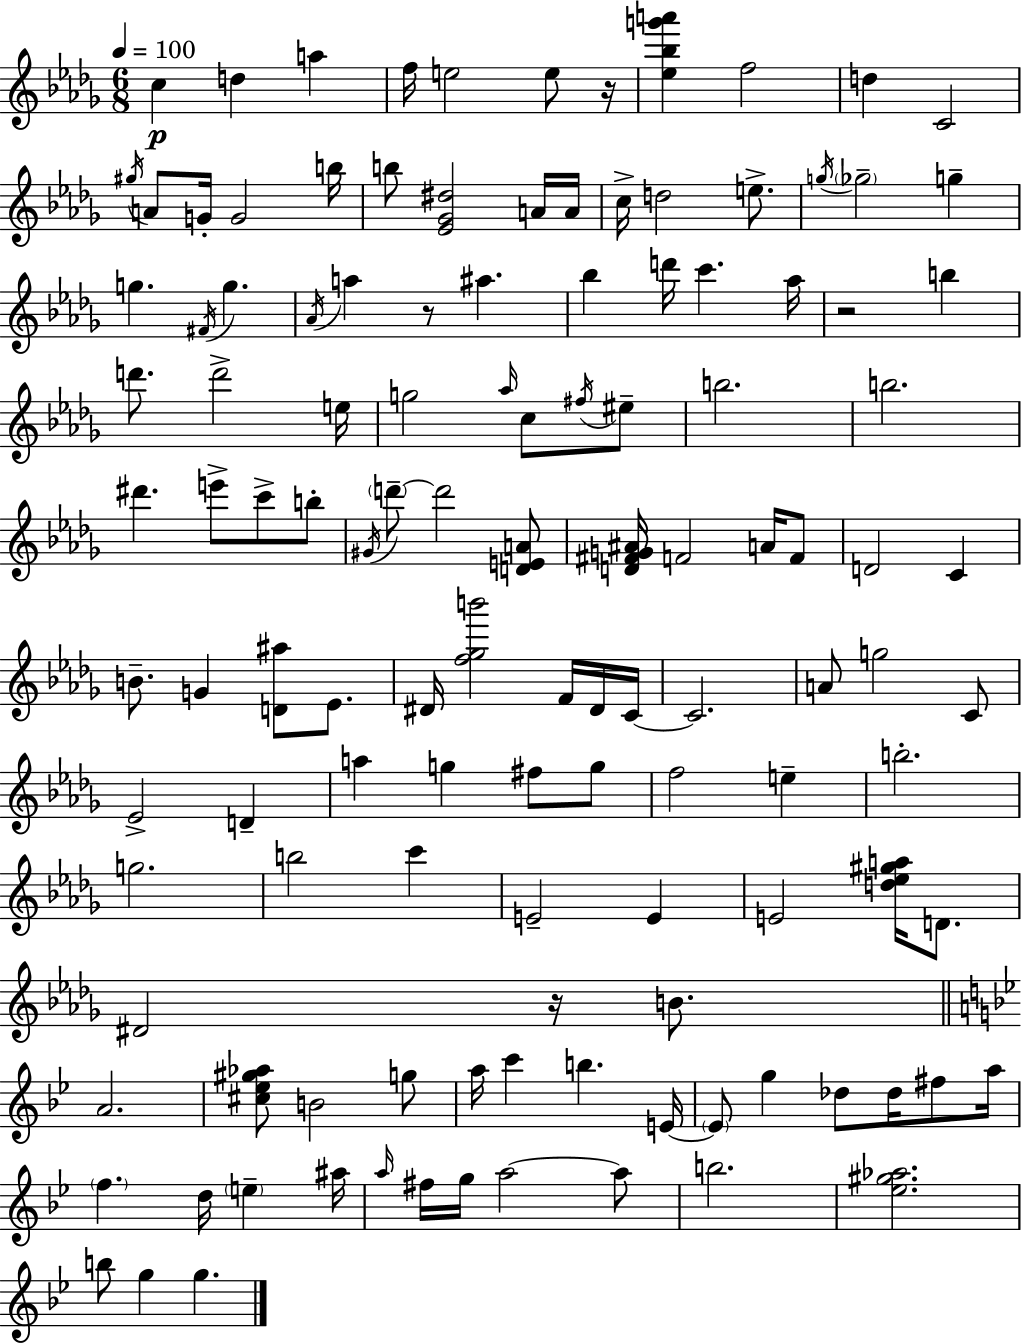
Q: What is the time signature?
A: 6/8